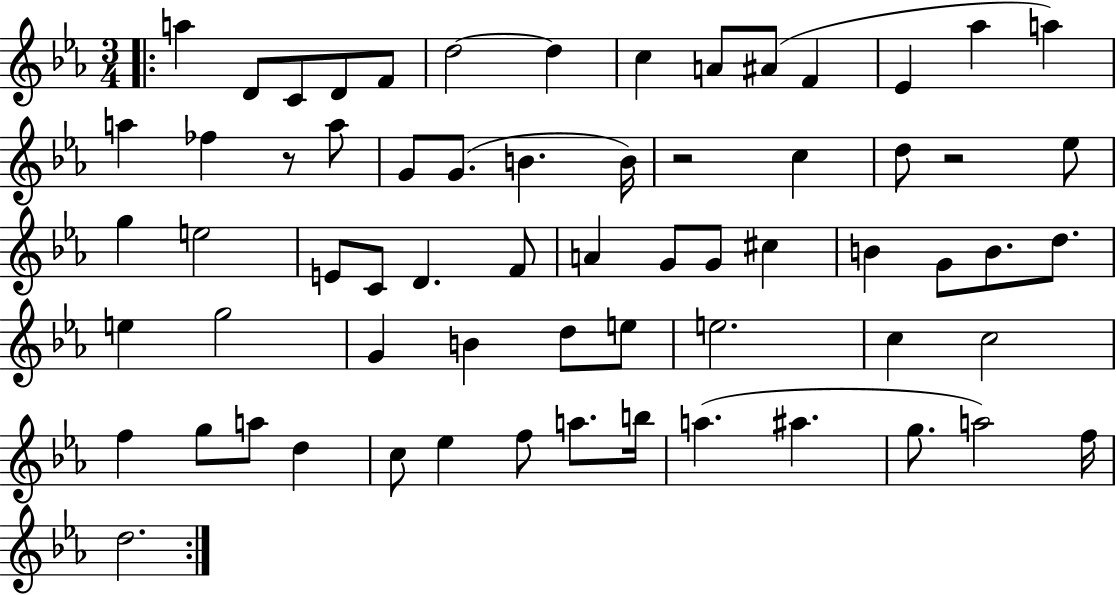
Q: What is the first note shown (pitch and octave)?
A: A5